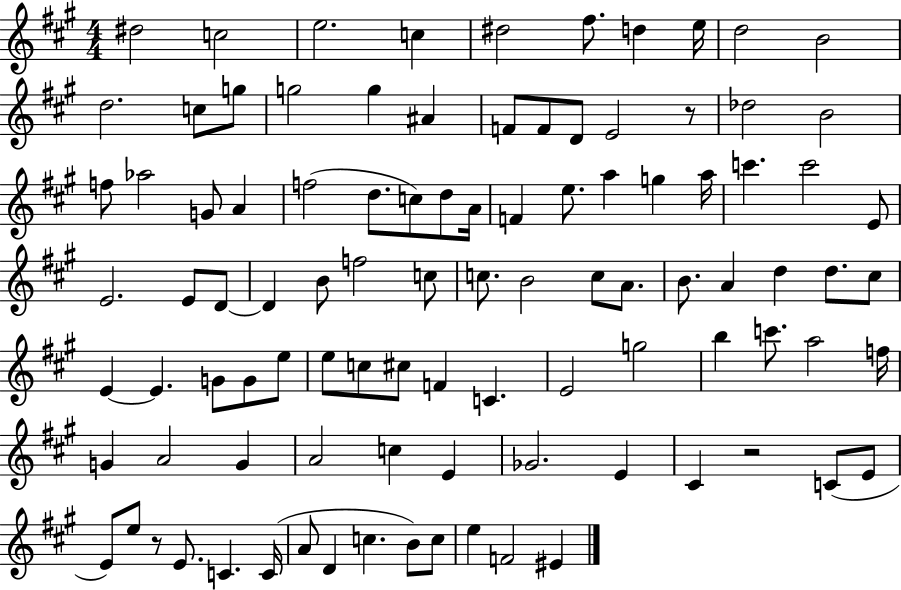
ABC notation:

X:1
T:
M:4/4
L:1/8
K:A
^d4 =c4 | e6 =c2 | ^d4 f3/2 =d2 e/2 | d4 B4 |
d6 =c =g | =g4 =g2 ^A2 | =F =F D E4 z | _d4 B4 |
=f _a4 =G =A2 | (=f4 d3/2 =c) d A/2 | =F2 e3/2 a2 =g2 a/2 | =c'3 =c'4 E |
E6 E D- | D2 B =f4 =c | =c3/2 B4 =c A3/2 | B3/2 A2 d2 d3/2 c |
E2- E3 =G =G e | e =c ^c =F2 =C3 | E4 =g4 | b2 =c'3/2 a4 =f/2 |
=G2 A4 =G2 | A4 =c2 E2 | _G6 E2 | C2 z4 (=C E |
E) e z E3/2 =C3 (=C/2 | A D2 =c3 B) =c | e2 =F4 ^E2 |]